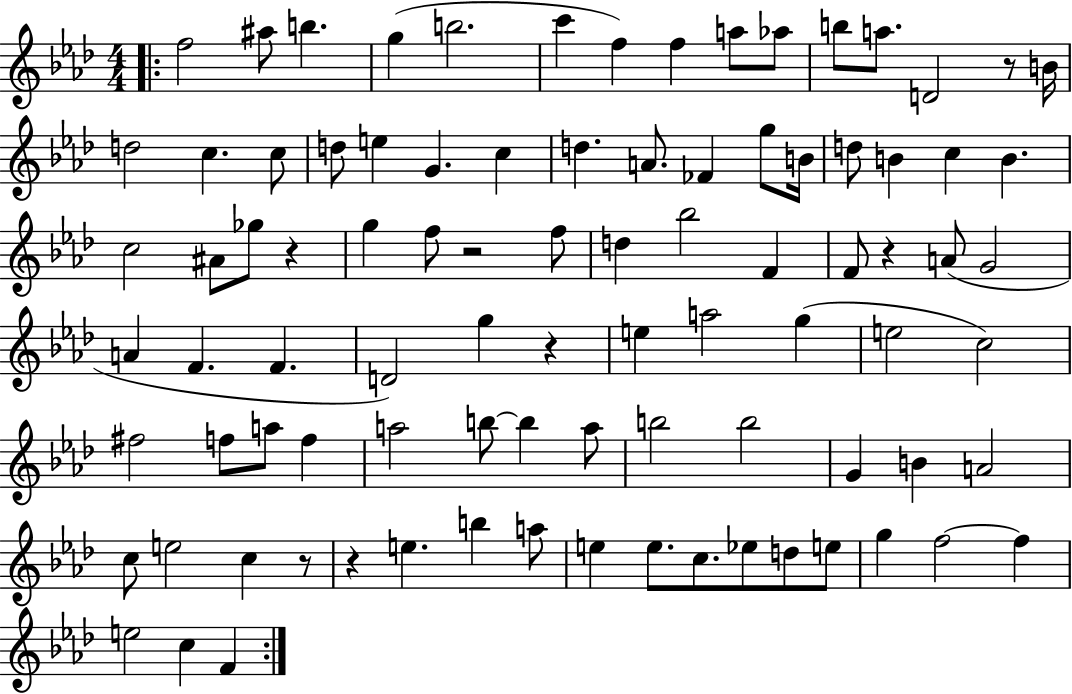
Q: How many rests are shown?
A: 7